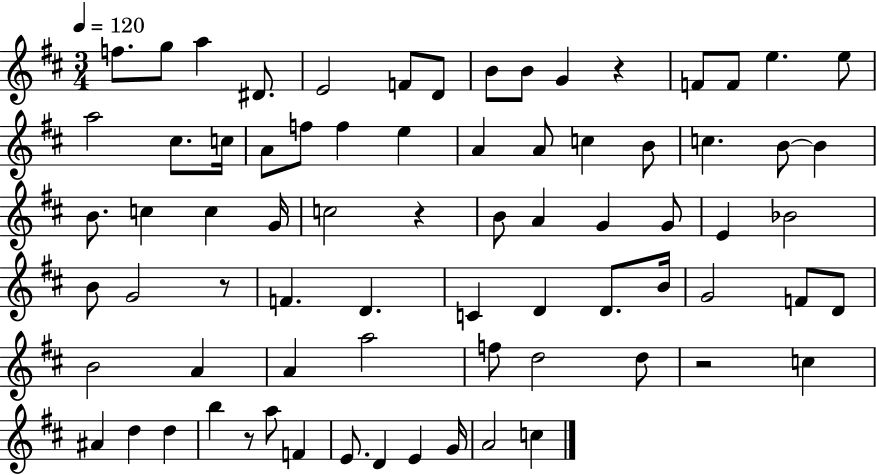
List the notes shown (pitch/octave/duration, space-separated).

F5/e. G5/e A5/q D#4/e. E4/h F4/e D4/e B4/e B4/e G4/q R/q F4/e F4/e E5/q. E5/e A5/h C#5/e. C5/s A4/e F5/e F5/q E5/q A4/q A4/e C5/q B4/e C5/q. B4/e B4/q B4/e. C5/q C5/q G4/s C5/h R/q B4/e A4/q G4/q G4/e E4/q Bb4/h B4/e G4/h R/e F4/q. D4/q. C4/q D4/q D4/e. B4/s G4/h F4/e D4/e B4/h A4/q A4/q A5/h F5/e D5/h D5/e R/h C5/q A#4/q D5/q D5/q B5/q R/e A5/e F4/q E4/e. D4/q E4/q G4/s A4/h C5/q